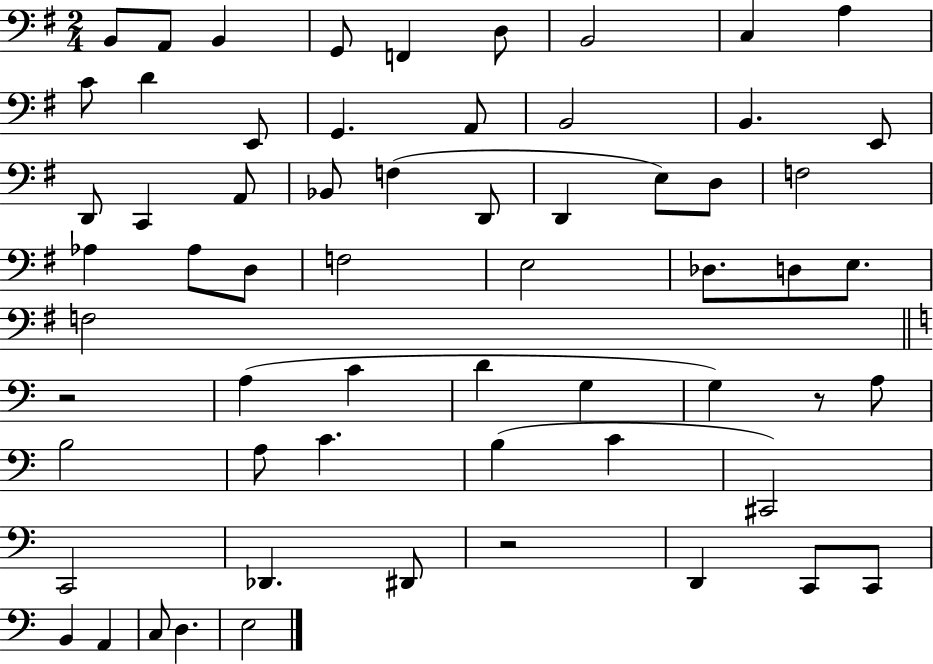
B2/e A2/e B2/q G2/e F2/q D3/e B2/h C3/q A3/q C4/e D4/q E2/e G2/q. A2/e B2/h B2/q. E2/e D2/e C2/q A2/e Bb2/e F3/q D2/e D2/q E3/e D3/e F3/h Ab3/q Ab3/e D3/e F3/h E3/h Db3/e. D3/e E3/e. F3/h R/h A3/q C4/q D4/q G3/q G3/q R/e A3/e B3/h A3/e C4/q. B3/q C4/q C#2/h C2/h Db2/q. D#2/e R/h D2/q C2/e C2/e B2/q A2/q C3/e D3/q. E3/h